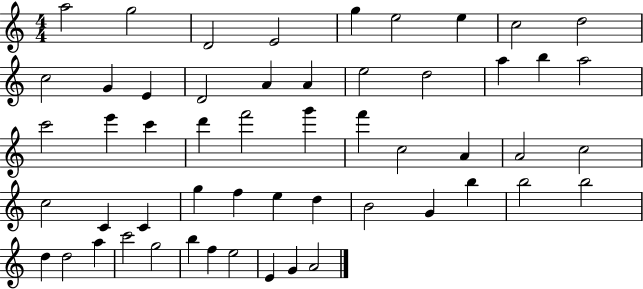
{
  \clef treble
  \numericTimeSignature
  \time 4/4
  \key c \major
  a''2 g''2 | d'2 e'2 | g''4 e''2 e''4 | c''2 d''2 | \break c''2 g'4 e'4 | d'2 a'4 a'4 | e''2 d''2 | a''4 b''4 a''2 | \break c'''2 e'''4 c'''4 | d'''4 f'''2 g'''4 | f'''4 c''2 a'4 | a'2 c''2 | \break c''2 c'4 c'4 | g''4 f''4 e''4 d''4 | b'2 g'4 b''4 | b''2 b''2 | \break d''4 d''2 a''4 | c'''2 g''2 | b''4 f''4 e''2 | e'4 g'4 a'2 | \break \bar "|."
}